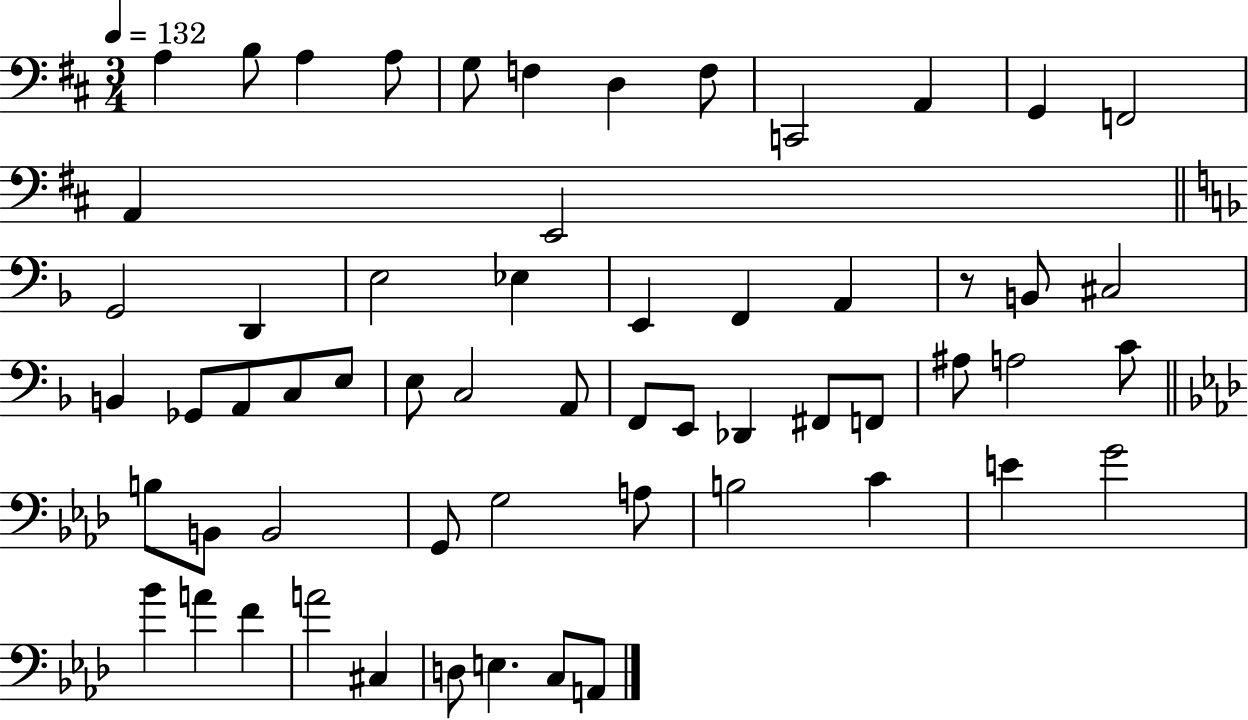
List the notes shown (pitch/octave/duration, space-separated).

A3/q B3/e A3/q A3/e G3/e F3/q D3/q F3/e C2/h A2/q G2/q F2/h A2/q E2/h G2/h D2/q E3/h Eb3/q E2/q F2/q A2/q R/e B2/e C#3/h B2/q Gb2/e A2/e C3/e E3/e E3/e C3/h A2/e F2/e E2/e Db2/q F#2/e F2/e A#3/e A3/h C4/e B3/e B2/e B2/h G2/e G3/h A3/e B3/h C4/q E4/q G4/h Bb4/q A4/q F4/q A4/h C#3/q D3/e E3/q. C3/e A2/e